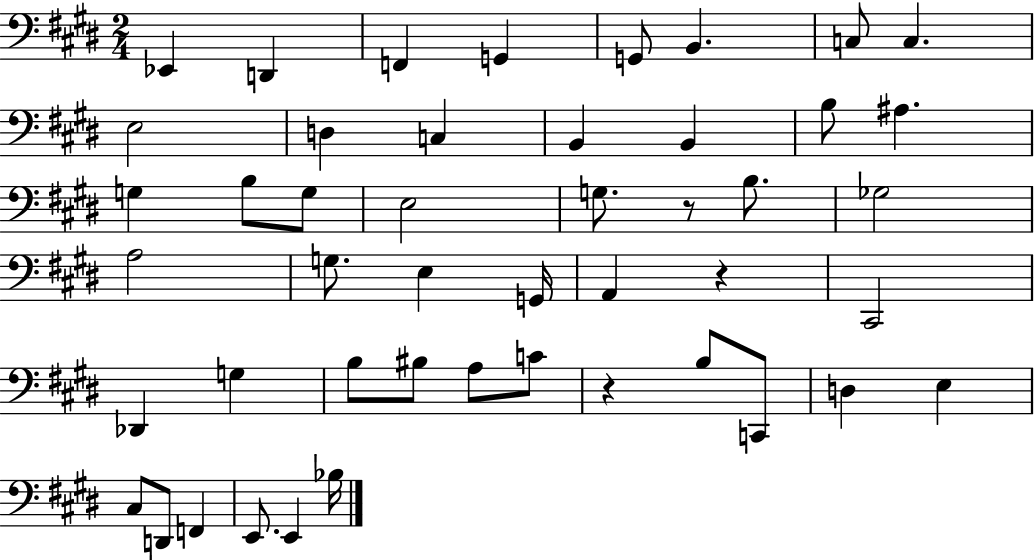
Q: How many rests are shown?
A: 3